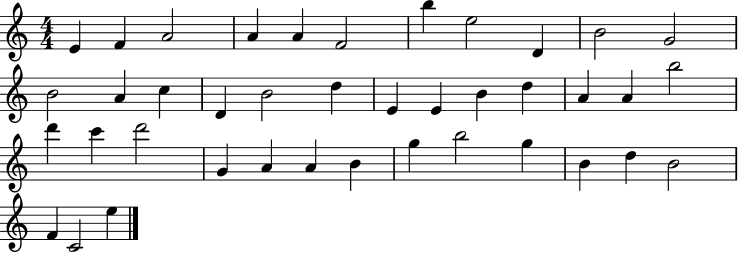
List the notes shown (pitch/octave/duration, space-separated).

E4/q F4/q A4/h A4/q A4/q F4/h B5/q E5/h D4/q B4/h G4/h B4/h A4/q C5/q D4/q B4/h D5/q E4/q E4/q B4/q D5/q A4/q A4/q B5/h D6/q C6/q D6/h G4/q A4/q A4/q B4/q G5/q B5/h G5/q B4/q D5/q B4/h F4/q C4/h E5/q